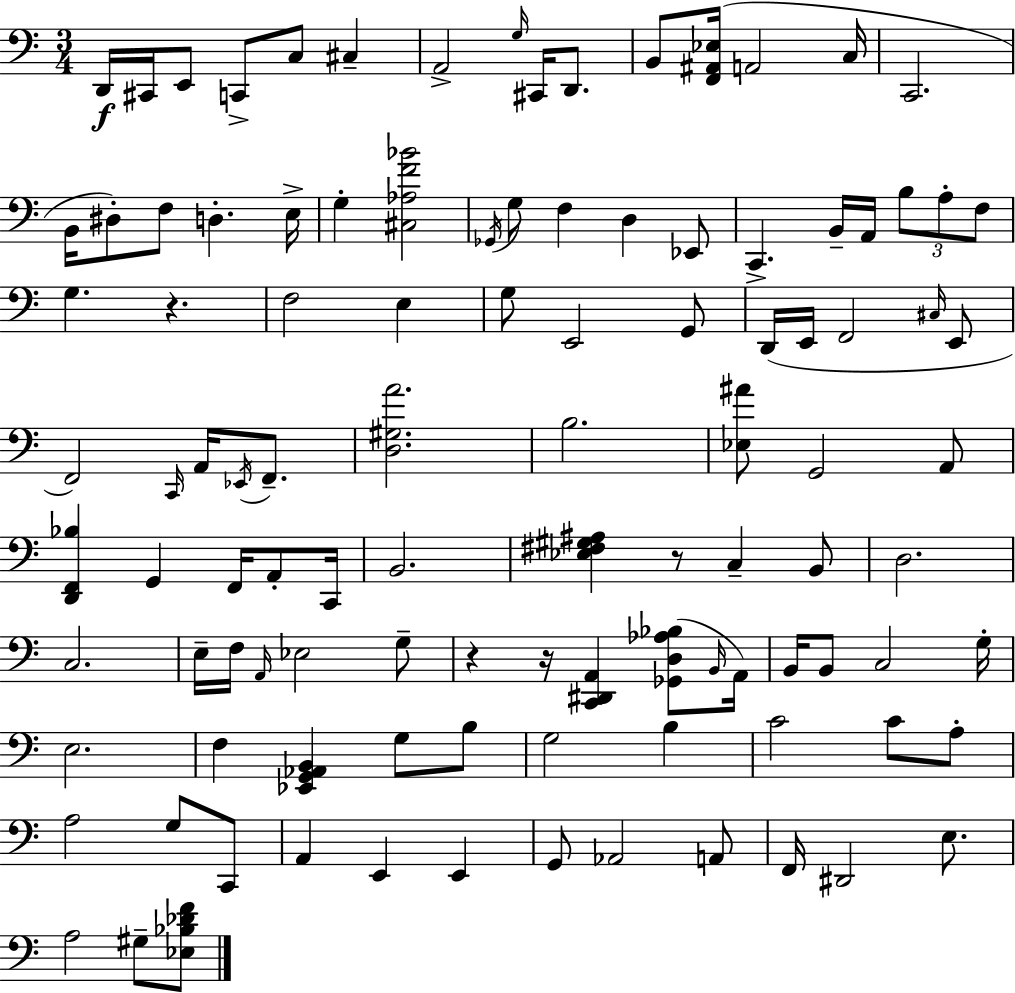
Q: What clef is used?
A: bass